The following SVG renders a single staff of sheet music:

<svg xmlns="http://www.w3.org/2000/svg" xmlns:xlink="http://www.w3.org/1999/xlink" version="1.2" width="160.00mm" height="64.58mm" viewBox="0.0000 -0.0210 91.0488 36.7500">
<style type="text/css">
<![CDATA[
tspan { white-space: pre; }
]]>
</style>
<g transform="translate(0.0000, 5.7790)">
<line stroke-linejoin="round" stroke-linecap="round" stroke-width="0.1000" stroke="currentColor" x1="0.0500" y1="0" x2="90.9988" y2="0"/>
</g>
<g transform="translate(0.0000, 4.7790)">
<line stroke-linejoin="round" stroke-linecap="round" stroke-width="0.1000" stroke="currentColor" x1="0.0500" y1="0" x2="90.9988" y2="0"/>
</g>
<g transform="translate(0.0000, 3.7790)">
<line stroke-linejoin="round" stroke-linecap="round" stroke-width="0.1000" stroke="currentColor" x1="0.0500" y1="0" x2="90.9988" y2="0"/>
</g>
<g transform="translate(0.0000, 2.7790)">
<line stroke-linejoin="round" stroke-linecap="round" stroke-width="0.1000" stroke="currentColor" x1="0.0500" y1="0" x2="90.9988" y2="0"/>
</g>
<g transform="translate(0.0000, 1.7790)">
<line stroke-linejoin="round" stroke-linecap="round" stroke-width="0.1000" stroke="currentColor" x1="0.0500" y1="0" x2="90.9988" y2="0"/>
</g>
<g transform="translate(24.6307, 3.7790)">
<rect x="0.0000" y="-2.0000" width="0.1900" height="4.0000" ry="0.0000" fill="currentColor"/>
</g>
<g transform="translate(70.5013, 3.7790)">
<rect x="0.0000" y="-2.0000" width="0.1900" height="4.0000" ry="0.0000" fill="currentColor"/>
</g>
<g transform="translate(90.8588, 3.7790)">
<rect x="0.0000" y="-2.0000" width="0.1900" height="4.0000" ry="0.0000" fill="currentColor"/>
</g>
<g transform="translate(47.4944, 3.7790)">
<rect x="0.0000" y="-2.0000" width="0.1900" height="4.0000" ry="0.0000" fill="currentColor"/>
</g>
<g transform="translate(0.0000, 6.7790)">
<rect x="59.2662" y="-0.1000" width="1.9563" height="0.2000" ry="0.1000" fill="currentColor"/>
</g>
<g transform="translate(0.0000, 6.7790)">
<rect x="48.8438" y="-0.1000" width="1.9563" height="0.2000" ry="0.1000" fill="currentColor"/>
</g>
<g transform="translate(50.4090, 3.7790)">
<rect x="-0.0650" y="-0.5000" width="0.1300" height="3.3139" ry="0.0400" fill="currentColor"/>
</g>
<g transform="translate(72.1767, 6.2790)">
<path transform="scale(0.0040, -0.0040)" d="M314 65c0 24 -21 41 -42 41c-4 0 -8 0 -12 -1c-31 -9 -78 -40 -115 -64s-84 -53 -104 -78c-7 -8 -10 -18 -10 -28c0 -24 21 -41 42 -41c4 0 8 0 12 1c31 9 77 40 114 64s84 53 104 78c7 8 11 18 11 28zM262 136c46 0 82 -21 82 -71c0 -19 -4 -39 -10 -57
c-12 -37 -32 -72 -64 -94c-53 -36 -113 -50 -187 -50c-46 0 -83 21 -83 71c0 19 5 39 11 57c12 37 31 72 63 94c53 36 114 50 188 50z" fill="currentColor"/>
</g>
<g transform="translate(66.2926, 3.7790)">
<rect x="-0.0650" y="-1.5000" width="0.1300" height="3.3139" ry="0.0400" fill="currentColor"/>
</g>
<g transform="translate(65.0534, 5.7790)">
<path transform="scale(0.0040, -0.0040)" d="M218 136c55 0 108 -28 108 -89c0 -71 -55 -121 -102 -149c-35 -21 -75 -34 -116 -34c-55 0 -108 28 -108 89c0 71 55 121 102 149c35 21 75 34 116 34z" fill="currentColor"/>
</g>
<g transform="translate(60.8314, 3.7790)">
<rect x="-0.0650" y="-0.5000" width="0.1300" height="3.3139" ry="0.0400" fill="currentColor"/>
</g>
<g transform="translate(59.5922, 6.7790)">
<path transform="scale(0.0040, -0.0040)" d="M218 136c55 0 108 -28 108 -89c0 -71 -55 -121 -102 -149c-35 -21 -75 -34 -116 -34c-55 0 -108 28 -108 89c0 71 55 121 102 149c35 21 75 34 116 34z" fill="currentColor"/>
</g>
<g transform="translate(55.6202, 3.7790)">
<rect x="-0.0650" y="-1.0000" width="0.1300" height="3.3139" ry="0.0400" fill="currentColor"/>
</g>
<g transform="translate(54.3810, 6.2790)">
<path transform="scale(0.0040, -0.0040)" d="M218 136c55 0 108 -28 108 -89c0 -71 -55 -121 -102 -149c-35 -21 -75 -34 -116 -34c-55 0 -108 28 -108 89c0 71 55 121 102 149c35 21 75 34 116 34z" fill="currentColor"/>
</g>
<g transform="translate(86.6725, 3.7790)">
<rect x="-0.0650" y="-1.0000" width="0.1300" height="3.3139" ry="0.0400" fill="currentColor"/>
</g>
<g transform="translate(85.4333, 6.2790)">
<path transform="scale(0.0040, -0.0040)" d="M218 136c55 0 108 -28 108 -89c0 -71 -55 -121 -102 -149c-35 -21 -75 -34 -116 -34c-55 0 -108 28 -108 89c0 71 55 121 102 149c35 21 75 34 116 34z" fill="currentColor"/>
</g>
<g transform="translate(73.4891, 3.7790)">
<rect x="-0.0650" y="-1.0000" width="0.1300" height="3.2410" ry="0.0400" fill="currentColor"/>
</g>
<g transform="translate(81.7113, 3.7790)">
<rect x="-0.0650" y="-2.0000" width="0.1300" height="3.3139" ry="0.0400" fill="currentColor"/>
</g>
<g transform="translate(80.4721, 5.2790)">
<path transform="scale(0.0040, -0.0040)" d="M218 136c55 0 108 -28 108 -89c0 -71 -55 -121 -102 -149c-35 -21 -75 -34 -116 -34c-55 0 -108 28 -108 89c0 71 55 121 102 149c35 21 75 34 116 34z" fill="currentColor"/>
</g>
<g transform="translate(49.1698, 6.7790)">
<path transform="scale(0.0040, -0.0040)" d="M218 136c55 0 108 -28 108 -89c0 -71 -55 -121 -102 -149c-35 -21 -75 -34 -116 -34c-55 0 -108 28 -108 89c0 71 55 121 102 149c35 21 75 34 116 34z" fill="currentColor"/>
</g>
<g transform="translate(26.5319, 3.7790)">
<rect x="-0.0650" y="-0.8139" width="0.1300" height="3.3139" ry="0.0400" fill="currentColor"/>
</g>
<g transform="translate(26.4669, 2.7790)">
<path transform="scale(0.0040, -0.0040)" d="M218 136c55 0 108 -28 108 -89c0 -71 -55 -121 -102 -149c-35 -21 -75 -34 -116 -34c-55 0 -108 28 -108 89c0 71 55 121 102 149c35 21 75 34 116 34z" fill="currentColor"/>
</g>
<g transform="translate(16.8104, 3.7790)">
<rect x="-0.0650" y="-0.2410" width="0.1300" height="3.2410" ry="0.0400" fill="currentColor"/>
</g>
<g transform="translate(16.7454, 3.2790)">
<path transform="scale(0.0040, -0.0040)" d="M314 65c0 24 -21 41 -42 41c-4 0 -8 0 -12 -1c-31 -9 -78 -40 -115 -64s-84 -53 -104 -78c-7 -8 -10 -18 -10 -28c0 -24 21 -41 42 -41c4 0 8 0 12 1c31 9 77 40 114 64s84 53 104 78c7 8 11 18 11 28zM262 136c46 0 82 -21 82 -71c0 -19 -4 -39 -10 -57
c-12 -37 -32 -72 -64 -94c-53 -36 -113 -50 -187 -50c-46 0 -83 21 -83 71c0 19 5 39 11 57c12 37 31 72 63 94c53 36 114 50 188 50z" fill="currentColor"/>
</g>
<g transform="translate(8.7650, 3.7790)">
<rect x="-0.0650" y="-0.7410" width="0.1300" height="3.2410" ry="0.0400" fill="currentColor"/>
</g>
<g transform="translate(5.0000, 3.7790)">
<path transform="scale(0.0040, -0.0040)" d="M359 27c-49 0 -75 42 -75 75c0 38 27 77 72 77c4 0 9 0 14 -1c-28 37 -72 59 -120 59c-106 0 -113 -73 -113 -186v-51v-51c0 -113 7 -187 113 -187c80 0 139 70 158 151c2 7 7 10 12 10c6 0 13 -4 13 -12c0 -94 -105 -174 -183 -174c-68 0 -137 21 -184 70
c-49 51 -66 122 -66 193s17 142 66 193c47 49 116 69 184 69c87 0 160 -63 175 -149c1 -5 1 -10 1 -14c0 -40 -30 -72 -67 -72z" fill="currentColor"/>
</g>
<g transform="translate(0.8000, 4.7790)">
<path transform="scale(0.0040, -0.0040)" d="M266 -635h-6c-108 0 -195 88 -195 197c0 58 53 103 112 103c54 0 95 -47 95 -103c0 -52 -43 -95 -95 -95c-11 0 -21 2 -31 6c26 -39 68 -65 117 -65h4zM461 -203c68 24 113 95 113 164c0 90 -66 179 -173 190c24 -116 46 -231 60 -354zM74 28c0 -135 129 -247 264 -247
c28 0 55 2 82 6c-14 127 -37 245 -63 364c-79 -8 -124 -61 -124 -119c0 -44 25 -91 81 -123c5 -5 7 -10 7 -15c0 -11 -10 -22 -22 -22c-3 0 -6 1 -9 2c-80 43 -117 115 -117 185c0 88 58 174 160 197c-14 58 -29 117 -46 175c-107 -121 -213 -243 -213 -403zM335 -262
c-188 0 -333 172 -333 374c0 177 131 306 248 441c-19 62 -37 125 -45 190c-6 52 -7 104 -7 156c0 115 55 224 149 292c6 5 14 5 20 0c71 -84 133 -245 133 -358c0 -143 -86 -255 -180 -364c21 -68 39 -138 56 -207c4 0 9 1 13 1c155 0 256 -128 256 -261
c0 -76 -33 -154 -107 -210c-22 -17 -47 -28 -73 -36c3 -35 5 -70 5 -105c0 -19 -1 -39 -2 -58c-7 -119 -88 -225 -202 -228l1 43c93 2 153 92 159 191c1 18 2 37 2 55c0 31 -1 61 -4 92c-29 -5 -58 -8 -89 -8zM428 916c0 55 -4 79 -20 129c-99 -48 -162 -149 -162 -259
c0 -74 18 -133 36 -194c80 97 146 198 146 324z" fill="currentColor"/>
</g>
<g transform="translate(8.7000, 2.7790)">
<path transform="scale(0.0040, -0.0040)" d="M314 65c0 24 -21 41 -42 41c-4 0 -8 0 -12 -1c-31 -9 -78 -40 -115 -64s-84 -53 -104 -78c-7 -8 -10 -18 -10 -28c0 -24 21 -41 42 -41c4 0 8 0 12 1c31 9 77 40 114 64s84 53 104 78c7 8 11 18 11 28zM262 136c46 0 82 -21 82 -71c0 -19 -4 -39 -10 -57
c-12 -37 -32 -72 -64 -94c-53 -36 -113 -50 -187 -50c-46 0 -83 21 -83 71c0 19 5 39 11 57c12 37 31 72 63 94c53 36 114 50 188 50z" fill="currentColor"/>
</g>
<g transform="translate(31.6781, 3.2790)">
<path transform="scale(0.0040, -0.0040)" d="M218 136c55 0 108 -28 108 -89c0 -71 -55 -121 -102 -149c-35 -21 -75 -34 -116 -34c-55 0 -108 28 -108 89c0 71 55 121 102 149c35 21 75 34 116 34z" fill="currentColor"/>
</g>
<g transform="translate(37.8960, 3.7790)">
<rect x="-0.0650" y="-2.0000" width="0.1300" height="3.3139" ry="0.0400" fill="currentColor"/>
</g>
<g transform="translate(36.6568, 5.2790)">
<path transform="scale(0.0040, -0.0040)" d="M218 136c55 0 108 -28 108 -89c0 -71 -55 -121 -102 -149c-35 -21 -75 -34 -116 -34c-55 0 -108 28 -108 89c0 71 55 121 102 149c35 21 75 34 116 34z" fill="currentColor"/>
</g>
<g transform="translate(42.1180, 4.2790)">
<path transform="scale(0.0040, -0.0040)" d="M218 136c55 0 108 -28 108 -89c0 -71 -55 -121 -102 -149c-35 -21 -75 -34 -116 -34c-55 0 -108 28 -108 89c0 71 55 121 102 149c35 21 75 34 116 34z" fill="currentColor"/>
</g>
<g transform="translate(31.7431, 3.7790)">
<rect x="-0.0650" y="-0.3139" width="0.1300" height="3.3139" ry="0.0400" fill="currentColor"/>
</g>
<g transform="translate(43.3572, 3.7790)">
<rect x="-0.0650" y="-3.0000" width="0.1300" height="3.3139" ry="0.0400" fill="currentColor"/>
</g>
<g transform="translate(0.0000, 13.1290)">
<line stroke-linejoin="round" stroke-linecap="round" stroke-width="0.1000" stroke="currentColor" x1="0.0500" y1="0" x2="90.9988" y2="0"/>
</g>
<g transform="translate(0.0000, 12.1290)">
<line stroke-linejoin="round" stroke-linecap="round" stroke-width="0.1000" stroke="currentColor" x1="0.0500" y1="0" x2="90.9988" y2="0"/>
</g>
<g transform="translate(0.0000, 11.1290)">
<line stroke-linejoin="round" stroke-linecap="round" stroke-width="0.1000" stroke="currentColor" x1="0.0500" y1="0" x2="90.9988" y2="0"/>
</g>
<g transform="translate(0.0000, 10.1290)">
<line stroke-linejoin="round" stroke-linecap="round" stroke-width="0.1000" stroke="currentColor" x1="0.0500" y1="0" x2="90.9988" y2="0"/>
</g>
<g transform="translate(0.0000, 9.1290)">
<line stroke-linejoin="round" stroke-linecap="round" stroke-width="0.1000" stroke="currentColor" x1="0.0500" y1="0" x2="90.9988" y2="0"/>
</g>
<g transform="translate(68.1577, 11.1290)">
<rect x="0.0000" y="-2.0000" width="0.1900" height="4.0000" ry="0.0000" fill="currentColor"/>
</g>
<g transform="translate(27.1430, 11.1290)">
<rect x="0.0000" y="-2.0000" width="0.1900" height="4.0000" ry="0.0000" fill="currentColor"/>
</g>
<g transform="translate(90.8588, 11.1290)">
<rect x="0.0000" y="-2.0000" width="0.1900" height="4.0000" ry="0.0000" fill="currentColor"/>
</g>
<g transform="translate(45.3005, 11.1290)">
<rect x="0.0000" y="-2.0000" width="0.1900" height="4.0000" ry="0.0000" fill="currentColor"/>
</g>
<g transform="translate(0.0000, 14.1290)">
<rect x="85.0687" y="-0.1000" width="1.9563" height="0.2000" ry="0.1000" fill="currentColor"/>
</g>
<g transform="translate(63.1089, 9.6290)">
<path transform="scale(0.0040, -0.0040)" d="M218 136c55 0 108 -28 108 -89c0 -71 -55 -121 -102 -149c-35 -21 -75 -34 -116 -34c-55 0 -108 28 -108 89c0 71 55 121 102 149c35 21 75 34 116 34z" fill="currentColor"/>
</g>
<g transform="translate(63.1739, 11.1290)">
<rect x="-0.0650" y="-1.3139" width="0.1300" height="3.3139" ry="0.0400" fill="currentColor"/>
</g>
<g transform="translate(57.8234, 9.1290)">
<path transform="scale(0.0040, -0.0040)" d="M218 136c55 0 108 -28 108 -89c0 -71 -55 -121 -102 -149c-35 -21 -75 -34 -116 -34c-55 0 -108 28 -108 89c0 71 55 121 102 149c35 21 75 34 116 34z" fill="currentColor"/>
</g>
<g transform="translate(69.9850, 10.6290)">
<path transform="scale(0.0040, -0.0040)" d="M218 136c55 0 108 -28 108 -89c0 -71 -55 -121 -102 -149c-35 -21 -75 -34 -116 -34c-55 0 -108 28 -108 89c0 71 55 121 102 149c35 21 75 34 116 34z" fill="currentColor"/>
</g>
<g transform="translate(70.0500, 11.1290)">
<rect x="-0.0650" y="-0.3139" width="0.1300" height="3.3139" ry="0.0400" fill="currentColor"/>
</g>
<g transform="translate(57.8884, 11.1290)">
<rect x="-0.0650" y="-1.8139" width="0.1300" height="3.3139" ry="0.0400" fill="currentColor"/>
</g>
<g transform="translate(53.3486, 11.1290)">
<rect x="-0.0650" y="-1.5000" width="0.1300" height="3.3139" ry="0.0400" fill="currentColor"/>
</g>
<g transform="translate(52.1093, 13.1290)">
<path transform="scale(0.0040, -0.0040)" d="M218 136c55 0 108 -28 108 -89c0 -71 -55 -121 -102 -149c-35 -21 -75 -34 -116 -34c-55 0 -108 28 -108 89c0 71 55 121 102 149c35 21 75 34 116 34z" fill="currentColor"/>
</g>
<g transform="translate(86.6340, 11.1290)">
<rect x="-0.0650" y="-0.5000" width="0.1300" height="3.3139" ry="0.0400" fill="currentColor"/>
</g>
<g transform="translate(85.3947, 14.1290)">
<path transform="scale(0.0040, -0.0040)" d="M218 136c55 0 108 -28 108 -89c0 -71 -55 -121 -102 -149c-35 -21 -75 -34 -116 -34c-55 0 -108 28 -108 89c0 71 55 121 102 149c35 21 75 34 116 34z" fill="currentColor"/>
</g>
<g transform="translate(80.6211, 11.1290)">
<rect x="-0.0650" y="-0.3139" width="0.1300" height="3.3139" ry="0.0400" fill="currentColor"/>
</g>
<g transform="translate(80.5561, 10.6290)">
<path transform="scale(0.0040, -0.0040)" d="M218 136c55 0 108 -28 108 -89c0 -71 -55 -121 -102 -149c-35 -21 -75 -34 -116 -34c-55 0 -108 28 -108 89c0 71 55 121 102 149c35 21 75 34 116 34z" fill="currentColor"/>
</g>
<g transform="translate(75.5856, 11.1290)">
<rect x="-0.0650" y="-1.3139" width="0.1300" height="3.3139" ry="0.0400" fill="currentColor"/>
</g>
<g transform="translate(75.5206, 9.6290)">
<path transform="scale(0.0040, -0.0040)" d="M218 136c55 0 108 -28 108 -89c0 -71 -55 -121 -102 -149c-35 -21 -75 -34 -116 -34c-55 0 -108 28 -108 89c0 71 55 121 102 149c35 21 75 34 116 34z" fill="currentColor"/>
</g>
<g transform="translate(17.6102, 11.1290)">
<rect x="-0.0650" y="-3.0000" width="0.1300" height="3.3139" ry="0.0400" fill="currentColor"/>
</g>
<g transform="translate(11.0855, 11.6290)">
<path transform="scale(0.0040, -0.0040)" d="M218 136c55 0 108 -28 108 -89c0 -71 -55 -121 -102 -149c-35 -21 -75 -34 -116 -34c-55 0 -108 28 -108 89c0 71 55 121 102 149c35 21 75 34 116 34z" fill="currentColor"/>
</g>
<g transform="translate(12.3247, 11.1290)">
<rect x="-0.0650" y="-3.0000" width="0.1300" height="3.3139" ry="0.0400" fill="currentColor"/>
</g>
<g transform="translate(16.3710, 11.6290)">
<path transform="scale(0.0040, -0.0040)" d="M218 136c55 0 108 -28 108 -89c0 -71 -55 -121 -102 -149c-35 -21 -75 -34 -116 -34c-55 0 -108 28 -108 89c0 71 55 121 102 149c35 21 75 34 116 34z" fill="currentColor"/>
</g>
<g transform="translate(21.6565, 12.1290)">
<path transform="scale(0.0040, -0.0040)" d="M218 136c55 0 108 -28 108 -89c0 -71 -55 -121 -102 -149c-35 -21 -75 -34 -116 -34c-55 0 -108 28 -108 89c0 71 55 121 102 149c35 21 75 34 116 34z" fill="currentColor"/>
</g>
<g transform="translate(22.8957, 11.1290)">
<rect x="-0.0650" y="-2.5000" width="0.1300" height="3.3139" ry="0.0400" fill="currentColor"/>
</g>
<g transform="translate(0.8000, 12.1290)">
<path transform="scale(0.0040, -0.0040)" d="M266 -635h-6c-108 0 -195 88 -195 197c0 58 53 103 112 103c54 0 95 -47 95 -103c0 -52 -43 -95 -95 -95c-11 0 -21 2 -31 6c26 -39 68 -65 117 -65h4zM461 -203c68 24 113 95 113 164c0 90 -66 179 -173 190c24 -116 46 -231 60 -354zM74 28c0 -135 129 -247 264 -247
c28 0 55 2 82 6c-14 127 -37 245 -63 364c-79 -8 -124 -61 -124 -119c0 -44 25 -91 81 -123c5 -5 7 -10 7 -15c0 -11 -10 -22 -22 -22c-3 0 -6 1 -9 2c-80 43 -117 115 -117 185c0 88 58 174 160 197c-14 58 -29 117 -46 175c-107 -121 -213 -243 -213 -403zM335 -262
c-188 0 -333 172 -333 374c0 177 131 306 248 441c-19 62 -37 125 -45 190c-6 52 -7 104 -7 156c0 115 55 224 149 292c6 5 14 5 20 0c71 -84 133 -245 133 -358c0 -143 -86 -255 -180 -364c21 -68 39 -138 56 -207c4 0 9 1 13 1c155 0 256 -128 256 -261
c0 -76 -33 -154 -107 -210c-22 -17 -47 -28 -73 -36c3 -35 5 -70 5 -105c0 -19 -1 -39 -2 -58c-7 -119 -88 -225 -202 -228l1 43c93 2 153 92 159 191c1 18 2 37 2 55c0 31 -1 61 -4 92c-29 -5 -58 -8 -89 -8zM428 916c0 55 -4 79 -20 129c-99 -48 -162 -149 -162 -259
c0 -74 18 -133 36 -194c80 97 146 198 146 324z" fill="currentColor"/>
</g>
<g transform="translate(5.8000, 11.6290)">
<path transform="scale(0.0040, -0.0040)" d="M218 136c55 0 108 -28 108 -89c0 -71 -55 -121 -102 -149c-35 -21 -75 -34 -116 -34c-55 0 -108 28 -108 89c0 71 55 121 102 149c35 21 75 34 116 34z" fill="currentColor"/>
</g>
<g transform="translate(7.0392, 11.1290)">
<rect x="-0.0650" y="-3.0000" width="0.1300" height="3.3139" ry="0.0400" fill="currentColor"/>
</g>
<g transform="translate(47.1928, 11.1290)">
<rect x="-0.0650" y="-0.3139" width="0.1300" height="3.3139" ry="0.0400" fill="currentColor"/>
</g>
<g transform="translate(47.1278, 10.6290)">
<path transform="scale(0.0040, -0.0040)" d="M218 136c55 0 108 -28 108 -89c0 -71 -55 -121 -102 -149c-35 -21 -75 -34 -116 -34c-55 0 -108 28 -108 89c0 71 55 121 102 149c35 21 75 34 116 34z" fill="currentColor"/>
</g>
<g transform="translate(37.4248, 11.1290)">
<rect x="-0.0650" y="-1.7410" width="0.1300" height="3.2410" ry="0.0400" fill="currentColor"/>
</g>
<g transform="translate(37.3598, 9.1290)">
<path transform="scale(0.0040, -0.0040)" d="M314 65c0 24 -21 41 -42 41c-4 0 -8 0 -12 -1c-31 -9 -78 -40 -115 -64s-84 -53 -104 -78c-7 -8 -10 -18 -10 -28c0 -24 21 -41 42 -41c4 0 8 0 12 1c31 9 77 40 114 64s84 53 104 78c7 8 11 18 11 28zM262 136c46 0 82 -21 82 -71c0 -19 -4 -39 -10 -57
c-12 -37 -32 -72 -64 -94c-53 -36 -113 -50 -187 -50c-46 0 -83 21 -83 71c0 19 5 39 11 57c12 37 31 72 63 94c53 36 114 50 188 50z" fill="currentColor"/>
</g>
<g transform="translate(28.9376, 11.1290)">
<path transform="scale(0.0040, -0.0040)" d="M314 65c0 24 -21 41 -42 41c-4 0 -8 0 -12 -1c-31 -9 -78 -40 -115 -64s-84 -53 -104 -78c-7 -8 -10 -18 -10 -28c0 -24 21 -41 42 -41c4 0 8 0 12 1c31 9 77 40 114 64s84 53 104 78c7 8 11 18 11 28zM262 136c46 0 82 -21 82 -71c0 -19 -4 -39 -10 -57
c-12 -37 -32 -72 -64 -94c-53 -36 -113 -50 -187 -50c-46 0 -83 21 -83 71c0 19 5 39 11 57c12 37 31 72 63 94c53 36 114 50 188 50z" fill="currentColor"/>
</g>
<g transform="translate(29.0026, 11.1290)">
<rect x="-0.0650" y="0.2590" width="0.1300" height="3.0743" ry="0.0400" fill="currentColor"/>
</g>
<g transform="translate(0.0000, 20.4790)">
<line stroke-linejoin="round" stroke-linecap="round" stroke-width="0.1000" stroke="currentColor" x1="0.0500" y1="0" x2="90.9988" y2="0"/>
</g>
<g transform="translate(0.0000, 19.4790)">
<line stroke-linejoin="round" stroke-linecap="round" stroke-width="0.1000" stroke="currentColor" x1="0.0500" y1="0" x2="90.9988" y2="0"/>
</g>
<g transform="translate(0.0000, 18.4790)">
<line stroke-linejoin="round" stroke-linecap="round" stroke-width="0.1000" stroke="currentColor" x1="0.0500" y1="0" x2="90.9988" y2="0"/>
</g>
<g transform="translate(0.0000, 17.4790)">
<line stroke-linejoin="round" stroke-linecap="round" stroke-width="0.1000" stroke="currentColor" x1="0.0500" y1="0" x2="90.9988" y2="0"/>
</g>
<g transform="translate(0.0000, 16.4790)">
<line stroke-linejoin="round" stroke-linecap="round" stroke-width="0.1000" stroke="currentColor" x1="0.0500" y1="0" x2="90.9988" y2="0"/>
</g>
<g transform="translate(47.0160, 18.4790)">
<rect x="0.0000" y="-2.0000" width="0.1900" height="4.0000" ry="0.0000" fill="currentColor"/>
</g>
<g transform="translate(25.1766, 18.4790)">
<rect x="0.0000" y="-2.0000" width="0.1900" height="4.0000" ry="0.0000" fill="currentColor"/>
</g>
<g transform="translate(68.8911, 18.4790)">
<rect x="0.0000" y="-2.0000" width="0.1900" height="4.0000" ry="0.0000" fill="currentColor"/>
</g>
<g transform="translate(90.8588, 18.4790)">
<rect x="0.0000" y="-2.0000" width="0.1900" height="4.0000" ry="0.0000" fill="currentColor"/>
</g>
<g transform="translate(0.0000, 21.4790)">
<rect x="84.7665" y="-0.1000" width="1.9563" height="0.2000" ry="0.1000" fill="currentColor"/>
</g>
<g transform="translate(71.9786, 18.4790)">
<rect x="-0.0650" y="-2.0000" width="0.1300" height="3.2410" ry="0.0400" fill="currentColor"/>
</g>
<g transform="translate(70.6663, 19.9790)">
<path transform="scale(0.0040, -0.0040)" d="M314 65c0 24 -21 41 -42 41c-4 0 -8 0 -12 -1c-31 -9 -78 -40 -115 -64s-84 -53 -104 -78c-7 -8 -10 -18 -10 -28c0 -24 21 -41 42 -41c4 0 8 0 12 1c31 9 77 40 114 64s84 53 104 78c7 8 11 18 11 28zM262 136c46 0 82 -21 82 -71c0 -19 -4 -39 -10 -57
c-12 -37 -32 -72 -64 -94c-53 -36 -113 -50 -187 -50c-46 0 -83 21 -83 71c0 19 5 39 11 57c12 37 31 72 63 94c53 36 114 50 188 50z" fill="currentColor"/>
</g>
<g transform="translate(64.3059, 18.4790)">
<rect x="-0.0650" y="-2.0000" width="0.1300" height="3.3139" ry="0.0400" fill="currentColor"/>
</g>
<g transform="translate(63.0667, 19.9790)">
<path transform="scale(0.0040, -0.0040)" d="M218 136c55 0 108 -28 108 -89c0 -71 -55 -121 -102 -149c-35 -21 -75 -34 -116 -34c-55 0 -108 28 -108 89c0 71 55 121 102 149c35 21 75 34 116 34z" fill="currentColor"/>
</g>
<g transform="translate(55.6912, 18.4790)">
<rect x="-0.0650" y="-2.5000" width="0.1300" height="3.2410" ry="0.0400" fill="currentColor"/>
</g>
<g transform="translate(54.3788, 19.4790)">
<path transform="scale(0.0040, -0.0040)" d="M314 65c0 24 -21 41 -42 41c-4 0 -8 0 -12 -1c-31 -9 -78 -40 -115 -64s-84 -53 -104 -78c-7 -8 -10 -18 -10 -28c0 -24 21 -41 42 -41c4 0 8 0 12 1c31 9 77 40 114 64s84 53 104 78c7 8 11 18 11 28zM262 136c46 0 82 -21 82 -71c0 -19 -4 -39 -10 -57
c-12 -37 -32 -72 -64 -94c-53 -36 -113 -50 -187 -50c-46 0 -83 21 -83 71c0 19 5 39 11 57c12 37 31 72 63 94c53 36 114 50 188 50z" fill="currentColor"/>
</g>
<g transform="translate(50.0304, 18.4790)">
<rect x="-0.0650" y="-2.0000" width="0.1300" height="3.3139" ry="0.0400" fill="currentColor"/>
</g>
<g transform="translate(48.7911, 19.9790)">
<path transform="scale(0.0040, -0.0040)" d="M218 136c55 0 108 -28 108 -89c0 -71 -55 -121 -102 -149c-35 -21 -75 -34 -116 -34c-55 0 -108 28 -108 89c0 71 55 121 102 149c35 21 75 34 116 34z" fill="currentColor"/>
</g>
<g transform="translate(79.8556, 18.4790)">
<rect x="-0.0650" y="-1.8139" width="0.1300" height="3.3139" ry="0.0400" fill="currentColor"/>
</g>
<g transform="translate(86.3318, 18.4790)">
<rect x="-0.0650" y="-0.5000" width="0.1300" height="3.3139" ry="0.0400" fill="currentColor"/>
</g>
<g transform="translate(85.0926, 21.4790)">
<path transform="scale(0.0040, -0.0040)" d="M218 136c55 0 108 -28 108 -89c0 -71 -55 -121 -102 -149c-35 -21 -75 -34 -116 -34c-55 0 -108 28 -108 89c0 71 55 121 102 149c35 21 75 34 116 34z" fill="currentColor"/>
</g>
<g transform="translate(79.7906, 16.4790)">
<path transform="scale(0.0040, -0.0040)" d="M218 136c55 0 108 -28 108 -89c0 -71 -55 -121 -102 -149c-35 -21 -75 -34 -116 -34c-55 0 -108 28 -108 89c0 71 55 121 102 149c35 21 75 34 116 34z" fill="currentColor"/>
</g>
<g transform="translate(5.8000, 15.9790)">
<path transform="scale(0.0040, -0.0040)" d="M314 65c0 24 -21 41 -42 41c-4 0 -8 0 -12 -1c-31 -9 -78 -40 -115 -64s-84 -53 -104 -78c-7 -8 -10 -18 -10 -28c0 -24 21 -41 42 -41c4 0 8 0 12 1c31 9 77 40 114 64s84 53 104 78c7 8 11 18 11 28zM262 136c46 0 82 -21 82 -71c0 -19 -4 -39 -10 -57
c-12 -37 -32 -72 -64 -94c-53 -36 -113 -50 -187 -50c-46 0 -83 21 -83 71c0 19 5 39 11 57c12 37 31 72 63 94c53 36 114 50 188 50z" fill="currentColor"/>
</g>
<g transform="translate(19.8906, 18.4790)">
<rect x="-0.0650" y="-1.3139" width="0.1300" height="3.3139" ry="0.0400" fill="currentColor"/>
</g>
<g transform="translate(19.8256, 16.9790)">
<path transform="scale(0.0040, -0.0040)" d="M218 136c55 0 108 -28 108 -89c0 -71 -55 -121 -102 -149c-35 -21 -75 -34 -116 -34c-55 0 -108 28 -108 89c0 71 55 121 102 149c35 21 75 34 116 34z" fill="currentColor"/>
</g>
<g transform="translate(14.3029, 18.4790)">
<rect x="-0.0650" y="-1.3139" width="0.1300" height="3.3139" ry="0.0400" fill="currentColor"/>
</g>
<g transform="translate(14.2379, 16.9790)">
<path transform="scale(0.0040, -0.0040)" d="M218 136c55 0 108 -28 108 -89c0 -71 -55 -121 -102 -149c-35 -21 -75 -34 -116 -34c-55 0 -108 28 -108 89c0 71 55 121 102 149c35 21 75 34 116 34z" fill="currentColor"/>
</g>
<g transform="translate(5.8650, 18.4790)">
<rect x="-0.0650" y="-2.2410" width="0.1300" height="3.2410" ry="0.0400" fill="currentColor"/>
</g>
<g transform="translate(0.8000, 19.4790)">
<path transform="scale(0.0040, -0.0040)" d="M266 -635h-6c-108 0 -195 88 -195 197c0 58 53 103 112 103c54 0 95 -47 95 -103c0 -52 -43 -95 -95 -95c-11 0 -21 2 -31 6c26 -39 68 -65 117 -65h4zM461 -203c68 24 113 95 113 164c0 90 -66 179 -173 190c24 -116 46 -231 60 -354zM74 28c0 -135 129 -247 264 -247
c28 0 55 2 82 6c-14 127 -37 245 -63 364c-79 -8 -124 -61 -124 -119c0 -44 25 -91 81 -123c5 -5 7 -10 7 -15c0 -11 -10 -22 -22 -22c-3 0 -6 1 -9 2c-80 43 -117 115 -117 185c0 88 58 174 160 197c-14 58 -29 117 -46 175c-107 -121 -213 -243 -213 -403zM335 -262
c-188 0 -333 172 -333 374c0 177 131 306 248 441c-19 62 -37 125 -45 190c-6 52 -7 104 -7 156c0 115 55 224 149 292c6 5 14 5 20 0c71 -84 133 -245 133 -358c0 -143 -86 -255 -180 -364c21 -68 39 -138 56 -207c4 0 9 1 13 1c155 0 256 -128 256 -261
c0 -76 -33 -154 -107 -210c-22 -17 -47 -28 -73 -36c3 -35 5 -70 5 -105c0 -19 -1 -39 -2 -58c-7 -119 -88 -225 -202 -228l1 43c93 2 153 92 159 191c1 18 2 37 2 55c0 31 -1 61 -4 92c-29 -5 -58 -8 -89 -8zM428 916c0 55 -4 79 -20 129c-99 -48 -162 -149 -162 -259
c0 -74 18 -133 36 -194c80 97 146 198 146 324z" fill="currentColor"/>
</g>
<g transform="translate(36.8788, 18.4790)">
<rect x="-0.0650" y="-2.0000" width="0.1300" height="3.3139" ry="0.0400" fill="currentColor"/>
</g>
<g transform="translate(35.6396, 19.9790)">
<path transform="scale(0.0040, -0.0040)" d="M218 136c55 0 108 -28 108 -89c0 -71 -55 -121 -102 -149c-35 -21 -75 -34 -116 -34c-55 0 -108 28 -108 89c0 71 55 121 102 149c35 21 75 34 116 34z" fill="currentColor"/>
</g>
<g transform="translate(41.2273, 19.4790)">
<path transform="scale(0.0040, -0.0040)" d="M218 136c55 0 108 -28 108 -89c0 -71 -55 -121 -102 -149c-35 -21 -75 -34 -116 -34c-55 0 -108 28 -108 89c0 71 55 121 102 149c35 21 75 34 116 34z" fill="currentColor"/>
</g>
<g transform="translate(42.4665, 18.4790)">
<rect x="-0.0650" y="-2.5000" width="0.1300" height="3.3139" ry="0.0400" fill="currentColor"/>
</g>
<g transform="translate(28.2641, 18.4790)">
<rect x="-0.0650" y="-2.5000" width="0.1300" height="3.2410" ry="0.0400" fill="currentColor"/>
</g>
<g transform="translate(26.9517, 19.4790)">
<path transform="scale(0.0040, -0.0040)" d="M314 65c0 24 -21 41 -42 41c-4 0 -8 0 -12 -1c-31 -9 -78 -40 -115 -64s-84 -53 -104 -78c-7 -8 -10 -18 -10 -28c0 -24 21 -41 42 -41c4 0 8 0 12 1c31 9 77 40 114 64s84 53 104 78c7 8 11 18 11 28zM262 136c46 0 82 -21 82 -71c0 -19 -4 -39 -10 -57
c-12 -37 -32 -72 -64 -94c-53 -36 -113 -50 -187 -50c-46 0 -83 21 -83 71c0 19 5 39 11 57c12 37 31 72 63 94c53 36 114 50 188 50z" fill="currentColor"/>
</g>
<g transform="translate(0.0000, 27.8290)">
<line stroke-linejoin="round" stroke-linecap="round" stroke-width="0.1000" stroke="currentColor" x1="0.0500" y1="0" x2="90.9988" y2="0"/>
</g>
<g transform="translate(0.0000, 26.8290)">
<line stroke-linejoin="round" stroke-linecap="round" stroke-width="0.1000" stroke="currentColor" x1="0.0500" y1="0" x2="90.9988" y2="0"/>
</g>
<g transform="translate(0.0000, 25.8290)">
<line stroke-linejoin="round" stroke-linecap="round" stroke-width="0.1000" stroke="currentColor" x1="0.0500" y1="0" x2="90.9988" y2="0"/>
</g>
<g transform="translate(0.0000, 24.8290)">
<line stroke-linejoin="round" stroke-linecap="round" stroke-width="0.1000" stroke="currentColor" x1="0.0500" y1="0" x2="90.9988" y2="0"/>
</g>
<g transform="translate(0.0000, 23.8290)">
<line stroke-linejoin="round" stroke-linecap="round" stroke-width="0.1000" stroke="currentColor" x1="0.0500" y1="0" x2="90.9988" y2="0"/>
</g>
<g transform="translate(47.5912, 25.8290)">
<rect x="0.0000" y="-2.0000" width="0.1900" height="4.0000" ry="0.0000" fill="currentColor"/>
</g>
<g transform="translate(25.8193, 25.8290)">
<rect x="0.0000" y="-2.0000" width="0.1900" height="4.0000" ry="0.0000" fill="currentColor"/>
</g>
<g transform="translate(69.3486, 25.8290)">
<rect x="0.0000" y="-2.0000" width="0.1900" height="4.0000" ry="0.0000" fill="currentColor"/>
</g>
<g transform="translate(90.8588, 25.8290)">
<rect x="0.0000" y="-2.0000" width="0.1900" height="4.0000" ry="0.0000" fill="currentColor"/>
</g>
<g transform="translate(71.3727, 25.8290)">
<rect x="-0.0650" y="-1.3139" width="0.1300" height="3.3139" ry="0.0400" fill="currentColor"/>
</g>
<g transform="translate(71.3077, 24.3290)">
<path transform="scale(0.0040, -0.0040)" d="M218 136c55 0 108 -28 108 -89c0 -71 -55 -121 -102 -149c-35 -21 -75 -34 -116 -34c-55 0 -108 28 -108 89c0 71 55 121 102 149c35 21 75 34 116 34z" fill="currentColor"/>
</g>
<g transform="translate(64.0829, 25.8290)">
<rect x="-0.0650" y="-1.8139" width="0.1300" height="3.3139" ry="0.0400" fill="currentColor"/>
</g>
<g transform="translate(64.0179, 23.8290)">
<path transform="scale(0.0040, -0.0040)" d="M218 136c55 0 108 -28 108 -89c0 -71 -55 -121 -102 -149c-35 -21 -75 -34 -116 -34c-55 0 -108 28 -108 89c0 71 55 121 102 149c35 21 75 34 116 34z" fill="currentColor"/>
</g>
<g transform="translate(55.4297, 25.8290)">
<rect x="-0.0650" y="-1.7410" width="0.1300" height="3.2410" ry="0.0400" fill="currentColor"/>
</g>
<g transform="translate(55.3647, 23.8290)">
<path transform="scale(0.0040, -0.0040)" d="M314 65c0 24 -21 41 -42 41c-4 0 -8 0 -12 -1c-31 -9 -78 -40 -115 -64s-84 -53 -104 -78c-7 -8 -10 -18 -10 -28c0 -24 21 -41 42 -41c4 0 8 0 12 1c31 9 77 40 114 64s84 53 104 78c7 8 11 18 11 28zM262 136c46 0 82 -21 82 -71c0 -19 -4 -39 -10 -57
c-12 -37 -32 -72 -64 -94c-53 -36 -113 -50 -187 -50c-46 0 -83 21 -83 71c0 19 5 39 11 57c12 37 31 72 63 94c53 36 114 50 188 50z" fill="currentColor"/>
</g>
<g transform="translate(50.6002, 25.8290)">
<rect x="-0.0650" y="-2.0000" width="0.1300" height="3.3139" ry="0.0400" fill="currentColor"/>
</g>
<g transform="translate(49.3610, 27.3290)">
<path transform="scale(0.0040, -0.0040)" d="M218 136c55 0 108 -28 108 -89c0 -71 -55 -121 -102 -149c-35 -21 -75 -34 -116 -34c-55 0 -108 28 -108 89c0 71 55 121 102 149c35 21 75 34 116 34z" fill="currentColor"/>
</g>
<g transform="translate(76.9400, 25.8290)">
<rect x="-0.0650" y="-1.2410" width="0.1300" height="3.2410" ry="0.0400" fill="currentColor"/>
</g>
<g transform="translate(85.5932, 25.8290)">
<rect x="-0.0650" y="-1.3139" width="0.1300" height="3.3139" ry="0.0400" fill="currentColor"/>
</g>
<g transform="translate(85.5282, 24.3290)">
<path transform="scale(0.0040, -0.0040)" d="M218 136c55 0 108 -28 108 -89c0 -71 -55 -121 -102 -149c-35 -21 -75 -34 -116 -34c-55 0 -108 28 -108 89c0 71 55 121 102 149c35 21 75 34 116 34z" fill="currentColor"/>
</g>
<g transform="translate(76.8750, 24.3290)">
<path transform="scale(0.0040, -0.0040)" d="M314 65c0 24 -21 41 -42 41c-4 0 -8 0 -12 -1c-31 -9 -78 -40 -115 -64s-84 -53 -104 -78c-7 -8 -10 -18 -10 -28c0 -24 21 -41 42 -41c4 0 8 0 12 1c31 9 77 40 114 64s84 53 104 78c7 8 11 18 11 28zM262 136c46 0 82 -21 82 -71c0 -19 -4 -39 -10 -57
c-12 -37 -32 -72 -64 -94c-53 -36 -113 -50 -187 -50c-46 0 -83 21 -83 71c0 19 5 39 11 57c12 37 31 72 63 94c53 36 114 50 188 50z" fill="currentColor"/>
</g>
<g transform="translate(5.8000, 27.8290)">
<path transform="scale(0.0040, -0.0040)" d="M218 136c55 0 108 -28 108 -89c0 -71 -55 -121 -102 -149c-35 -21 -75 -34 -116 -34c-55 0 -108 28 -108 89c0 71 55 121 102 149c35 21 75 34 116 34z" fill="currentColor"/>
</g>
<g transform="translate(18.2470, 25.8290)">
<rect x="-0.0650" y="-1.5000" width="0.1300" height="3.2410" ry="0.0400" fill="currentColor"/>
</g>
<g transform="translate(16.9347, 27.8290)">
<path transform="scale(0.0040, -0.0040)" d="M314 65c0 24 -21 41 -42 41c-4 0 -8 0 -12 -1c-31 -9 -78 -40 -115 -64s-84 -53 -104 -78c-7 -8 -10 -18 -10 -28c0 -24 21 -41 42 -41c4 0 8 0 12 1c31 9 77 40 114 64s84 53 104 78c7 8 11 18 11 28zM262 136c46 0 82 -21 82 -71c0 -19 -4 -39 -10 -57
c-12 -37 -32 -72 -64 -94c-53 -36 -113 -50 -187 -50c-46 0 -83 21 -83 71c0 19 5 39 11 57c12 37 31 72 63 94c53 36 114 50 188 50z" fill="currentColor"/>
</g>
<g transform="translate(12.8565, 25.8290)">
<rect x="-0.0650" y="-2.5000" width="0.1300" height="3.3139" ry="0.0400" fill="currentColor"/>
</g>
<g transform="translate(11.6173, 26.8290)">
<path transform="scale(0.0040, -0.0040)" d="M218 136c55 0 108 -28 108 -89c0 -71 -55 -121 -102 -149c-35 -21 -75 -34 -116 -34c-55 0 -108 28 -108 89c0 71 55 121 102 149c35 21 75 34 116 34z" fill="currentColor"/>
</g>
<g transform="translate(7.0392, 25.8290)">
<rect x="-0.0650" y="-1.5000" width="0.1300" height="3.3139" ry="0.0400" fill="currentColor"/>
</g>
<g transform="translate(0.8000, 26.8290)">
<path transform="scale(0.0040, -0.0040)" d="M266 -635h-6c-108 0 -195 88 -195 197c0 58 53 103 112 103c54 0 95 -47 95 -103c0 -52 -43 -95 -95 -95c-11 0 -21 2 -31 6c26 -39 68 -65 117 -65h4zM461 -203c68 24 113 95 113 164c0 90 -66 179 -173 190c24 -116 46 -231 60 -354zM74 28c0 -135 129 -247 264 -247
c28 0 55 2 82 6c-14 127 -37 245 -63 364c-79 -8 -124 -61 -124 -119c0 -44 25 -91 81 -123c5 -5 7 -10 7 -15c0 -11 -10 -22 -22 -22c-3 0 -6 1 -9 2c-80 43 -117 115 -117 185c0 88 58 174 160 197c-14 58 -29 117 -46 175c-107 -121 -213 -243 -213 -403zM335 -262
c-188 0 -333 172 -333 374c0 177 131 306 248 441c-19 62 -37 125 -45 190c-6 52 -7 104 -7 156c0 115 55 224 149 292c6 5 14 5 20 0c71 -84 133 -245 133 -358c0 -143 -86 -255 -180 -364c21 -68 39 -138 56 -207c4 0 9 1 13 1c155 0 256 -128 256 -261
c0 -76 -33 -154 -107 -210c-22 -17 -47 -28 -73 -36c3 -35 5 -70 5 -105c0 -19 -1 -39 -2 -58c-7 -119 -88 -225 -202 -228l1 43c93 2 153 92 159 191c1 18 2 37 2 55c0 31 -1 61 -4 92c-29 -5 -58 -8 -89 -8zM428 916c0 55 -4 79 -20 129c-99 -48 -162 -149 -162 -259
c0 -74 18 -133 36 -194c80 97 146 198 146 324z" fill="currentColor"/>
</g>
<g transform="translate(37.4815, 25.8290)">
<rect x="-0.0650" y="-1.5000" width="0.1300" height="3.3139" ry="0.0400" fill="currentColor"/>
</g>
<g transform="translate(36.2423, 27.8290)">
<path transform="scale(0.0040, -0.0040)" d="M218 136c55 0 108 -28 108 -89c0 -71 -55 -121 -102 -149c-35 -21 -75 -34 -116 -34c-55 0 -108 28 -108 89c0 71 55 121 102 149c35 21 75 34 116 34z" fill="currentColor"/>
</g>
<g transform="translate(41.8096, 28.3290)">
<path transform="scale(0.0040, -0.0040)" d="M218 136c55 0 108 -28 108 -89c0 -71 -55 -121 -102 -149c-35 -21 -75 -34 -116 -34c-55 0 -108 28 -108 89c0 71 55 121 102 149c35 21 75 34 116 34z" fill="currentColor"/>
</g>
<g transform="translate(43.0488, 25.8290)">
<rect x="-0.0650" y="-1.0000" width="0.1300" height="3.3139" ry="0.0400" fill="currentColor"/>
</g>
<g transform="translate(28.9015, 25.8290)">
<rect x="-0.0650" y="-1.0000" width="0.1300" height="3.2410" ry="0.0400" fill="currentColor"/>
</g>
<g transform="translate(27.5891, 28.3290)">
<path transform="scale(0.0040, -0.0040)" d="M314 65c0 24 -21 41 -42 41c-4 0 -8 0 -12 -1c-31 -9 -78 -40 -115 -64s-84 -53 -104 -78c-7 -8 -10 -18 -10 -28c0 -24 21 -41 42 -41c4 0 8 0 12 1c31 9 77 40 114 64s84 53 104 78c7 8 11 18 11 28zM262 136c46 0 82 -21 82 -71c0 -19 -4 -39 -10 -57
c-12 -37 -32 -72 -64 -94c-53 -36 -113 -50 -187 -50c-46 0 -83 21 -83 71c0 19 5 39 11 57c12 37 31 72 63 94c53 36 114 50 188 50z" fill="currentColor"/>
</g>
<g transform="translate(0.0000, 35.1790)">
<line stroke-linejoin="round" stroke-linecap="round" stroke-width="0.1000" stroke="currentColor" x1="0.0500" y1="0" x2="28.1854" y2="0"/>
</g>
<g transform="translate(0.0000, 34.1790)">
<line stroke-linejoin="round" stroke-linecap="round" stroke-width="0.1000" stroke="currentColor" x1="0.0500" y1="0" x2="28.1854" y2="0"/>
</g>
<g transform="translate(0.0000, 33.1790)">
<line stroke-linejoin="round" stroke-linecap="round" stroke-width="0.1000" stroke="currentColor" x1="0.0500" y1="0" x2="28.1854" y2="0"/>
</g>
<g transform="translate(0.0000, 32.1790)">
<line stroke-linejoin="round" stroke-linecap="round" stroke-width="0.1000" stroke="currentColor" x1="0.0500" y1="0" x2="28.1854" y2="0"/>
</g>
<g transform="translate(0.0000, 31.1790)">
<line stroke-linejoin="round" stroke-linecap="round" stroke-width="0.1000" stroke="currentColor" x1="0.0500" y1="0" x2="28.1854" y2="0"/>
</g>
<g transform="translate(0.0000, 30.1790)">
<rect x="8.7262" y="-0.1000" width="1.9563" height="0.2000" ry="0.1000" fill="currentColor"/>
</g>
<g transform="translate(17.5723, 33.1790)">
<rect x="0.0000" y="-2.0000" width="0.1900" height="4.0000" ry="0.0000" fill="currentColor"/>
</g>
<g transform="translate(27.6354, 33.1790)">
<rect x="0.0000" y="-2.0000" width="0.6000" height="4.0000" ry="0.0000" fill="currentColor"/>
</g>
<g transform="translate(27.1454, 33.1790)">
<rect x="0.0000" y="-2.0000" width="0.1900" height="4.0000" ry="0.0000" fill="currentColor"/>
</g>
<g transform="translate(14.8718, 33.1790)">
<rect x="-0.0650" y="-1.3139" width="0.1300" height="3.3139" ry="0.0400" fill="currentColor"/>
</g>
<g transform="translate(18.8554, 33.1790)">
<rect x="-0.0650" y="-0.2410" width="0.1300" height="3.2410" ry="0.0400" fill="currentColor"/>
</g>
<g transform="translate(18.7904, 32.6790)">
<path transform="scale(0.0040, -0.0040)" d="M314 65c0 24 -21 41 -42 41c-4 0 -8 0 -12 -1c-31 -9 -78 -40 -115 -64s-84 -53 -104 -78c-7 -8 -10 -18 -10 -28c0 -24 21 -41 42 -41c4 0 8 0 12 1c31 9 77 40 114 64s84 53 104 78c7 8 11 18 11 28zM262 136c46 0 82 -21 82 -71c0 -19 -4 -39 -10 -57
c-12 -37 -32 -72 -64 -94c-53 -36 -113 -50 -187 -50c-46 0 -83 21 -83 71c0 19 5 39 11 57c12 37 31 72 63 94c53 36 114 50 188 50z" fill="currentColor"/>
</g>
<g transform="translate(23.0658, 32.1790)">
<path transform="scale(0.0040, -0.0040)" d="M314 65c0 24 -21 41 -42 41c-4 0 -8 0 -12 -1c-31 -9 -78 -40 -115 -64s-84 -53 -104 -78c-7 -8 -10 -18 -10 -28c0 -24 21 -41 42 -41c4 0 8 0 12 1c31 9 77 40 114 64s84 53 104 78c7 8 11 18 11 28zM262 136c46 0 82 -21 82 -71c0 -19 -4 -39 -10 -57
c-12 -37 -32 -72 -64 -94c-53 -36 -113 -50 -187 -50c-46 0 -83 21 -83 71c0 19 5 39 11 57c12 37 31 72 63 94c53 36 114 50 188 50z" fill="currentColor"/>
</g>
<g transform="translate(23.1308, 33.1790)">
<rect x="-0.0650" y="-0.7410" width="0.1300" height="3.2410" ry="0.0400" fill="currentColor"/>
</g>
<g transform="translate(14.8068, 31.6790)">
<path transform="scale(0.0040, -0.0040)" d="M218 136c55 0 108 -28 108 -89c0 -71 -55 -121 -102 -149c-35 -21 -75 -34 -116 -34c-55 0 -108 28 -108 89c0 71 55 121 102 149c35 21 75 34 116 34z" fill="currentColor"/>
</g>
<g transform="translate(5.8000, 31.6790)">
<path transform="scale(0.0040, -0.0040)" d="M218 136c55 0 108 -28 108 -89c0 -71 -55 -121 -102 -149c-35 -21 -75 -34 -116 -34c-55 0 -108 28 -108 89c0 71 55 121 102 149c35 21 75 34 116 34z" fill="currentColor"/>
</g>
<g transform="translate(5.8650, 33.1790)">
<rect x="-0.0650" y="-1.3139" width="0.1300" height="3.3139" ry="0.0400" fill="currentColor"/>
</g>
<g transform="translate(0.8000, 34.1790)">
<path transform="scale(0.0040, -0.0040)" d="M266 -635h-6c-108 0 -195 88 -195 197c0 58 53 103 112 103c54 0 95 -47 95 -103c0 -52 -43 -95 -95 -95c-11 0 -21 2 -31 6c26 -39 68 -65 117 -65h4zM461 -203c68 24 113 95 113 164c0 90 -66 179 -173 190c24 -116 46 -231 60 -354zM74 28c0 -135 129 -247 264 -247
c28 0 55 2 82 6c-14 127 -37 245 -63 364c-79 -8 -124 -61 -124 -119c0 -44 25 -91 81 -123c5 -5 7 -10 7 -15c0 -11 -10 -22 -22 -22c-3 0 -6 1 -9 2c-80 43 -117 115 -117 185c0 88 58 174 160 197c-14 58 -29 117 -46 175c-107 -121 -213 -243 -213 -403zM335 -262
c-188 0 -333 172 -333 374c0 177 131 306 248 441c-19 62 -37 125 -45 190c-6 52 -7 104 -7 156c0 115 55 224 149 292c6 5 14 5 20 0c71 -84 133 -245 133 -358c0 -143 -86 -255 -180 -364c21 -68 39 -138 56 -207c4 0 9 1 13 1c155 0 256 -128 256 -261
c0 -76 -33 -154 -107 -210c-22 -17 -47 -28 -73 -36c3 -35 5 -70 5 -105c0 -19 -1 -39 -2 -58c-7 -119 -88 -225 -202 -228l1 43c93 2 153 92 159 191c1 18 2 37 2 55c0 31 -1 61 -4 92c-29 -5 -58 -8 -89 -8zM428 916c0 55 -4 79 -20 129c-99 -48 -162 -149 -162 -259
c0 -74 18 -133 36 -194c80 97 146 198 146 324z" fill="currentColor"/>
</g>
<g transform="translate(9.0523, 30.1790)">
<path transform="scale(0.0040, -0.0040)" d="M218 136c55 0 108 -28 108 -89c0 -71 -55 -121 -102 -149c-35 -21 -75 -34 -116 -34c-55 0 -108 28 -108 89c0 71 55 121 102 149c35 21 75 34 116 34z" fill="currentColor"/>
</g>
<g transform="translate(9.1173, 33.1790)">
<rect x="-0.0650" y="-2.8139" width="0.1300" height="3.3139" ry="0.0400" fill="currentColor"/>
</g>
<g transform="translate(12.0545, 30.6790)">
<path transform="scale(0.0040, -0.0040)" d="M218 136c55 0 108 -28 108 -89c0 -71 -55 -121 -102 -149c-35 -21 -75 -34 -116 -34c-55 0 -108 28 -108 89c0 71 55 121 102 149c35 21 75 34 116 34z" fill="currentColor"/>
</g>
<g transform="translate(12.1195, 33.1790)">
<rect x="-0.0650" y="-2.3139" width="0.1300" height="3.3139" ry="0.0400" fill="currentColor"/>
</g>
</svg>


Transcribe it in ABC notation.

X:1
T:
M:C
L:1/8
K:C
d4 c4 | d2 c2 F2 A2 | C2 D2 C2 E2 | D4 F2 D2 |
A2 A2 A2 G2 | B4 f4 | c2 E2 f2 e2 | c2 e2 c2 C2 |
g4 e2 e2 | G4 F2 G2 | F2 G4 F2 | F4 f2 C2 |
E2 G2 E4 | D4 E2 D2 | F2 f4 f2 | e2 e4 e2 |
e2 a2 g2 e2 | c4 d4 |]